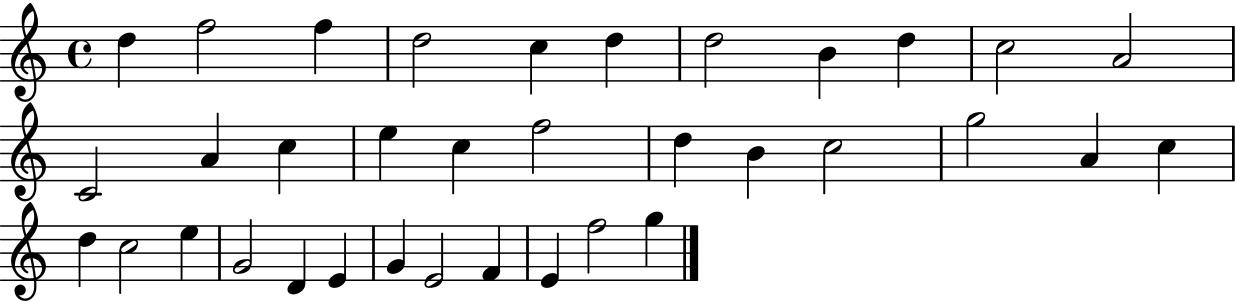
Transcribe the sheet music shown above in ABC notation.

X:1
T:
M:C
L:1/8
K:C
d2 f4 f2 | d4 c2 d2 | d4 B2 d2 | c4 A4 |
C4 A2 c2 | e2 c2 f4 | d2 B2 c4 | g4 A2 c2 |
d2 c4 e2 | G4 D2 E2 | G2 E4 F2 | E2 f4 g2 |]